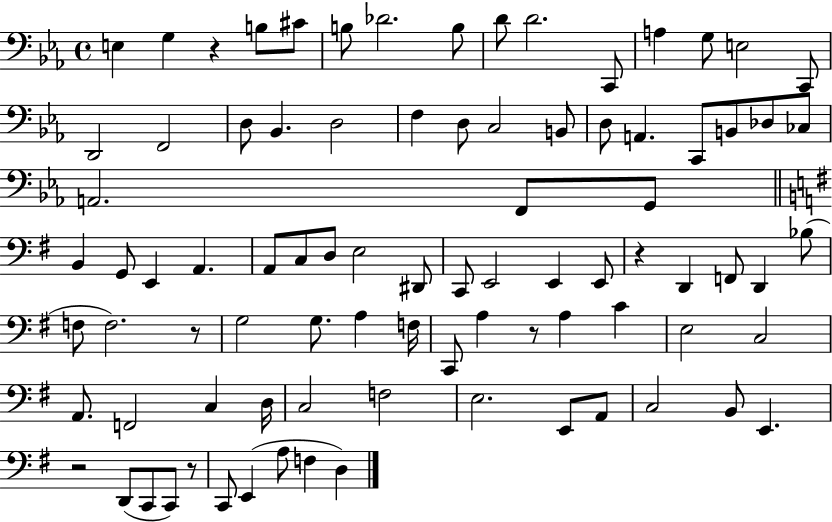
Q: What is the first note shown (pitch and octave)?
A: E3